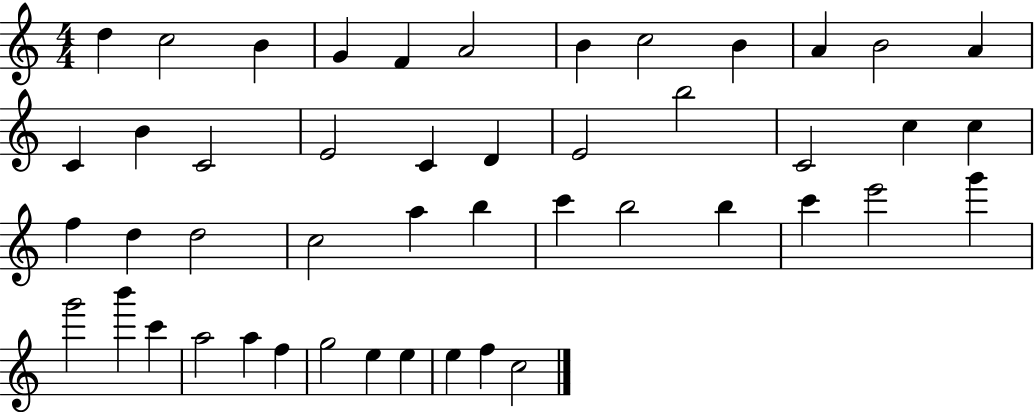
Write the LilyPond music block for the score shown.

{
  \clef treble
  \numericTimeSignature
  \time 4/4
  \key c \major
  d''4 c''2 b'4 | g'4 f'4 a'2 | b'4 c''2 b'4 | a'4 b'2 a'4 | \break c'4 b'4 c'2 | e'2 c'4 d'4 | e'2 b''2 | c'2 c''4 c''4 | \break f''4 d''4 d''2 | c''2 a''4 b''4 | c'''4 b''2 b''4 | c'''4 e'''2 g'''4 | \break g'''2 b'''4 c'''4 | a''2 a''4 f''4 | g''2 e''4 e''4 | e''4 f''4 c''2 | \break \bar "|."
}